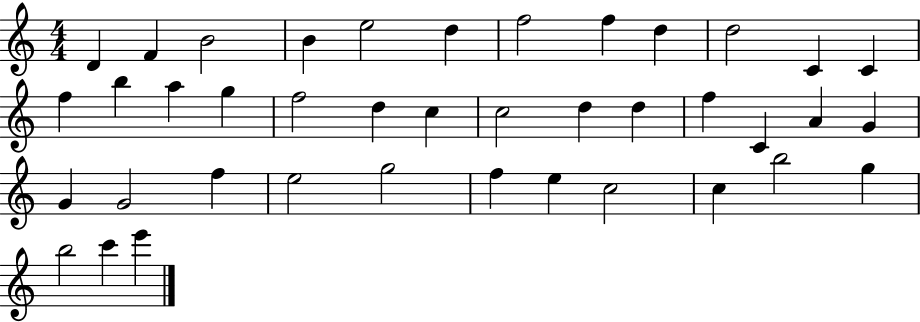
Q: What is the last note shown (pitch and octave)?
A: E6